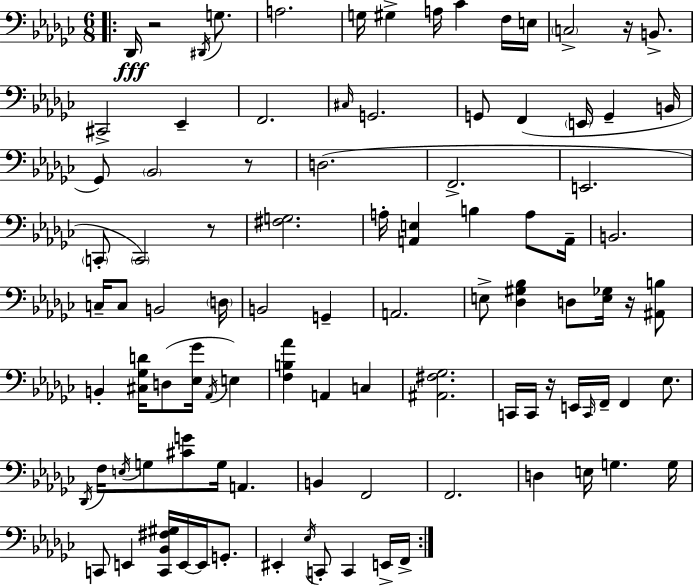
X:1
T:
M:6/8
L:1/8
K:Ebm clef=bass
|: !fff!D,,/2 z4 {/^D,,/2} =G,3/2 | =A,6 | =G,/2 !accent!^G,2 =A,/2 C2 F,/2 =E,/2 | !accent!=C,4 z/2 !accent!=B,,3/2 |
!accent!^C,,4 !tenuto!E,,2 | F,,6 | {^C,/2} =G,,6 | =G,, (F,,2 =E,,/2 !tenuto!=G,,2 =B,,/2 |
G,,) B,,4 z | (=D,6 | !accent!F,,6 | =E,,6 |
.=C,, =C,,4) z | [^F,=G,]6 | .=A,/2 [=A,,=E,]2 =B,2 =A, !tenuto!=A,,/2 | =B,,6 |
!tenuto!=C,/2 =C, =B,,4 =D,/2 | =B,,4 !tenuto!=G,,2 | =A,,6 | !accent!=E, [D,^G,B,]2 =D, [=E,_G,]/2 z/2 [^A,,=B,] |
.=B,,2 [^C,G,=D]/2 (=D, [E,G]/2 {/A,,/2} =E,2) | [F,=B,A]2 =A,,2 =C,2 | [^A,,^F,G,]6 | =C,,/2 =C,,/2 z/2 =E,,/2 {=C,,/2} !tenuto!F,,/2 F,,2 _E,3/2 |
{/D,,/2} F,/2 {/=E,/2} =G, [^C=G] =G,/2 =A,,3 | =B,,2 F,,4 | F,,6 | =D,2 =E,/2 =G,3 =G,/2 |
=C,, =E,,2 [=C,,B,,^F,^G,]/2 =E,,/2- =E,,/2 .=G,,3/2 | .^E,,2 {/_E,/2} .=C,, =C,,2 !accent!=E,,/2 !accent!F,,/2 :|